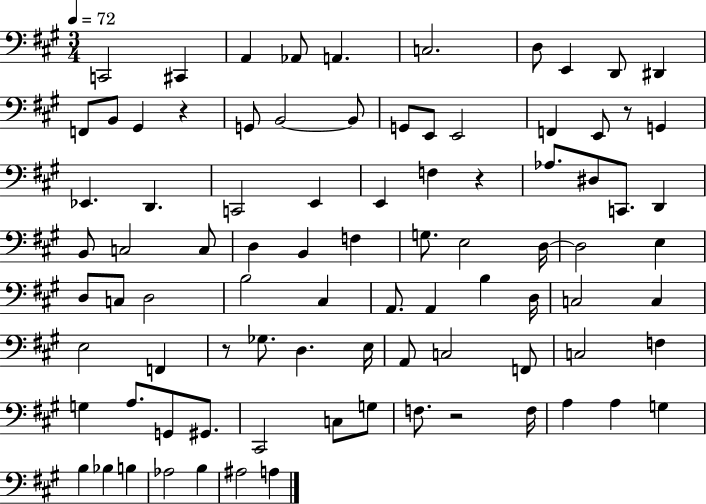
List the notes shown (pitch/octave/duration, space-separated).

C2/h C#2/q A2/q Ab2/e A2/q. C3/h. D3/e E2/q D2/e D#2/q F2/e B2/e G#2/q R/q G2/e B2/h B2/e G2/e E2/e E2/h F2/q E2/e R/e G2/q Eb2/q. D2/q. C2/h E2/q E2/q F3/q R/q Ab3/e. D#3/e C2/e. D2/q B2/e C3/h C3/e D3/q B2/q F3/q G3/e. E3/h D3/s D3/h E3/q D3/e C3/e D3/h B3/h C#3/q A2/e. A2/q B3/q D3/s C3/h C3/q E3/h F2/q R/e Gb3/e. D3/q. E3/s A2/e C3/h F2/e C3/h F3/q G3/q A3/e. G2/e G#2/e. C#2/h C3/e G3/e F3/e. R/h F3/s A3/q A3/q G3/q B3/q Bb3/q B3/q Ab3/h B3/q A#3/h A3/q